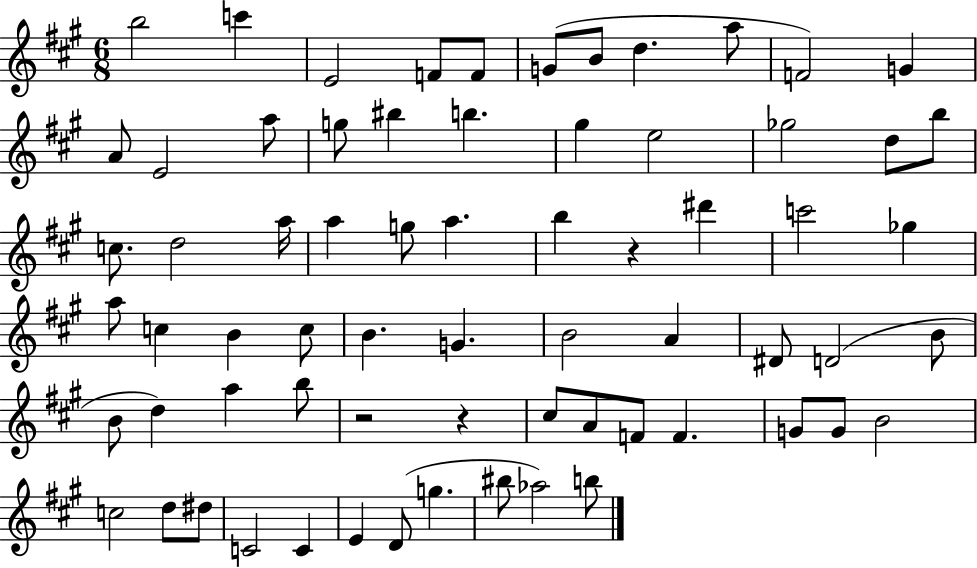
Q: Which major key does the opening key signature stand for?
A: A major